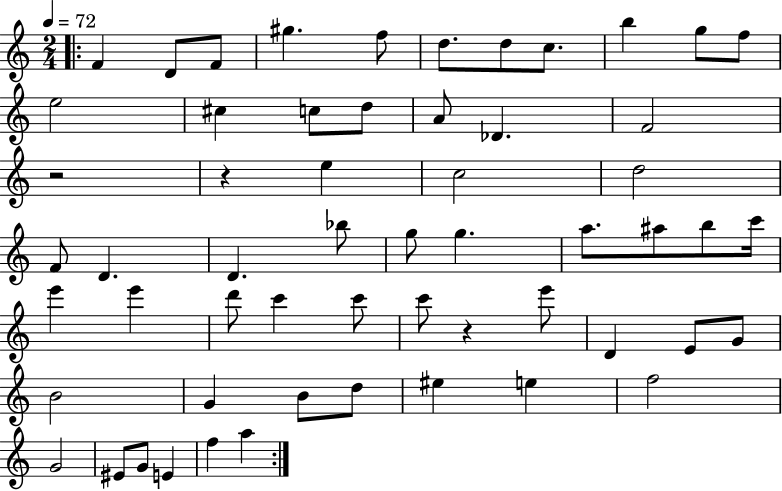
F4/q D4/e F4/e G#5/q. F5/e D5/e. D5/e C5/e. B5/q G5/e F5/e E5/h C#5/q C5/e D5/e A4/e Db4/q. F4/h R/h R/q E5/q C5/h D5/h F4/e D4/q. D4/q. Bb5/e G5/e G5/q. A5/e. A#5/e B5/e C6/s E6/q E6/q D6/e C6/q C6/e C6/e R/q E6/e D4/q E4/e G4/e B4/h G4/q B4/e D5/e E#5/q E5/q F5/h G4/h E#4/e G4/e E4/q F5/q A5/q